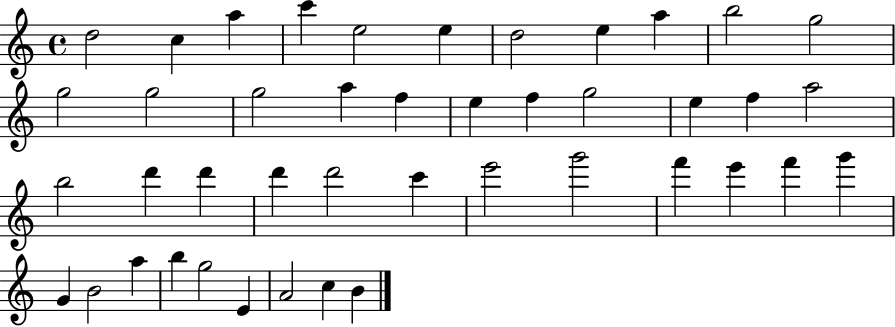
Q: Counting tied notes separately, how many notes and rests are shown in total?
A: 43